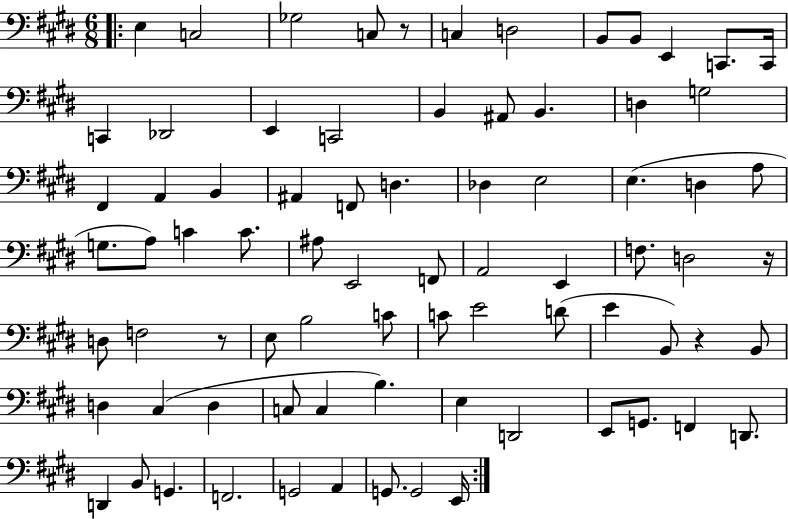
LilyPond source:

{
  \clef bass
  \numericTimeSignature
  \time 6/8
  \key e \major
  \repeat volta 2 { \bar ".|:" e4 c2 | ges2 c8 r8 | c4 d2 | b,8 b,8 e,4 c,8. c,16 | \break c,4 des,2 | e,4 c,2 | b,4 ais,8 b,4. | d4 g2 | \break fis,4 a,4 b,4 | ais,4 f,8 d4. | des4 e2 | e4.( d4 a8 | \break g8. a8) c'4 c'8. | ais8 e,2 f,8 | a,2 e,4 | f8. d2 r16 | \break d8 f2 r8 | e8 b2 c'8 | c'8 e'2 d'8( | e'4 b,8) r4 b,8 | \break d4 cis4( d4 | c8 c4 b4.) | e4 d,2 | e,8 g,8. f,4 d,8. | \break d,4 b,8 g,4. | f,2. | g,2 a,4 | g,8. g,2 e,16 | \break }
}